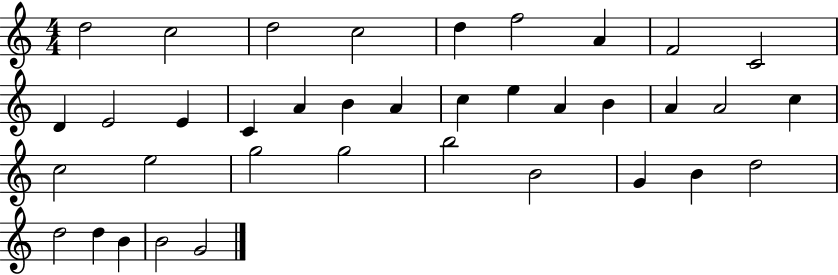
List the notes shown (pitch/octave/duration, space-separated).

D5/h C5/h D5/h C5/h D5/q F5/h A4/q F4/h C4/h D4/q E4/h E4/q C4/q A4/q B4/q A4/q C5/q E5/q A4/q B4/q A4/q A4/h C5/q C5/h E5/h G5/h G5/h B5/h B4/h G4/q B4/q D5/h D5/h D5/q B4/q B4/h G4/h